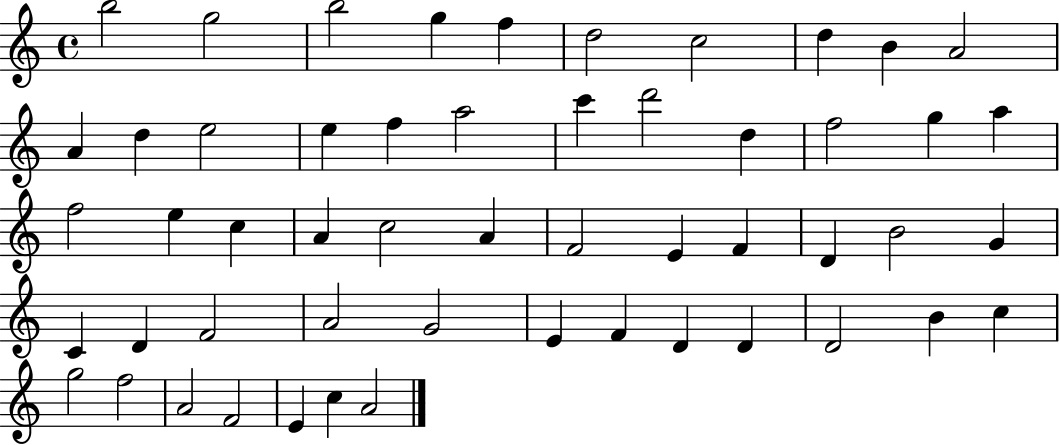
{
  \clef treble
  \time 4/4
  \defaultTimeSignature
  \key c \major
  b''2 g''2 | b''2 g''4 f''4 | d''2 c''2 | d''4 b'4 a'2 | \break a'4 d''4 e''2 | e''4 f''4 a''2 | c'''4 d'''2 d''4 | f''2 g''4 a''4 | \break f''2 e''4 c''4 | a'4 c''2 a'4 | f'2 e'4 f'4 | d'4 b'2 g'4 | \break c'4 d'4 f'2 | a'2 g'2 | e'4 f'4 d'4 d'4 | d'2 b'4 c''4 | \break g''2 f''2 | a'2 f'2 | e'4 c''4 a'2 | \bar "|."
}